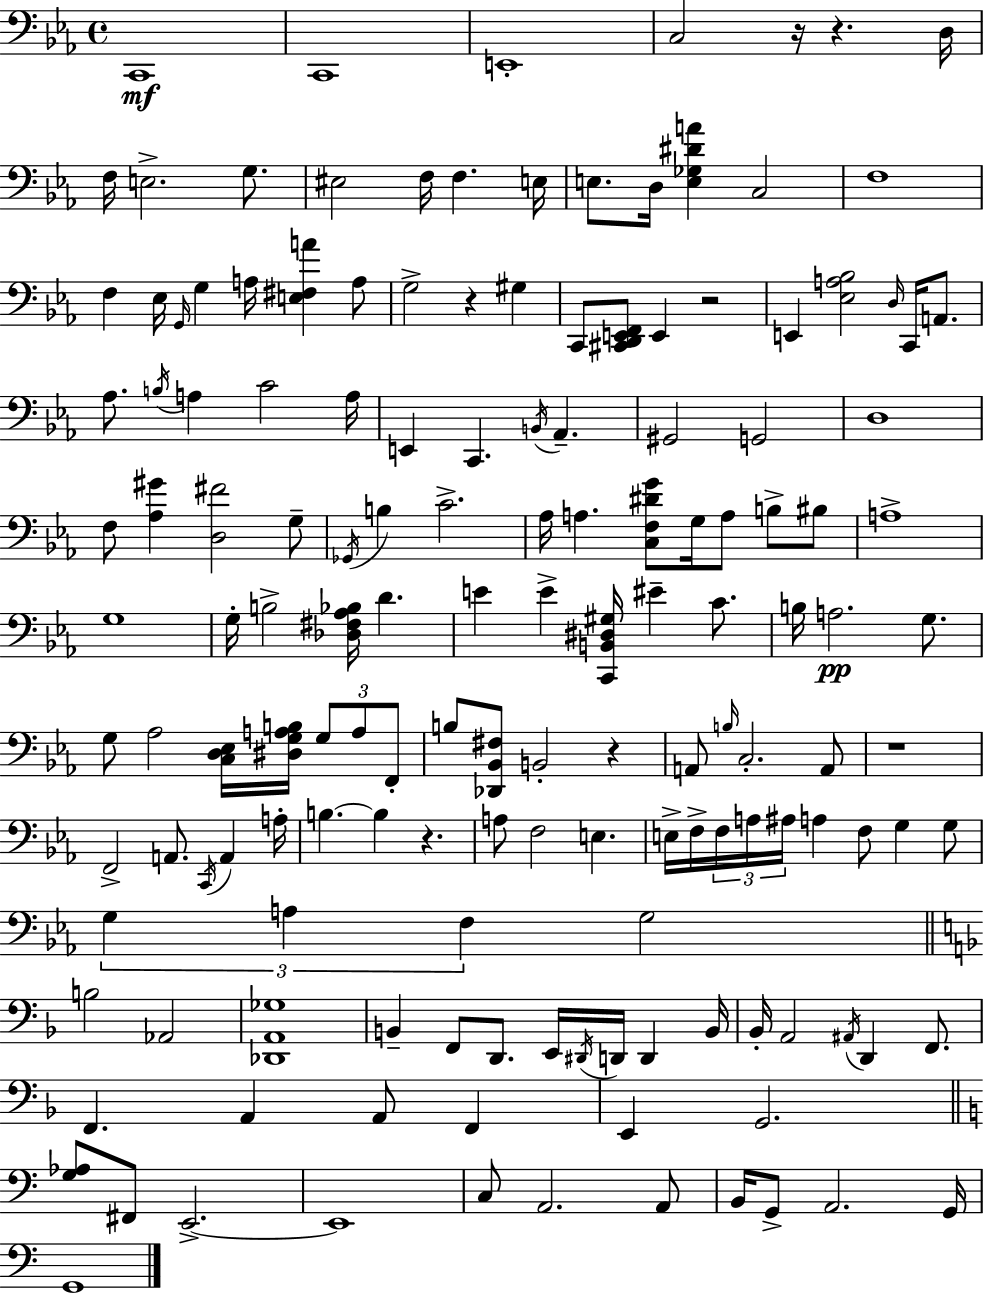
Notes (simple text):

C2/w C2/w E2/w C3/h R/s R/q. D3/s F3/s E3/h. G3/e. E#3/h F3/s F3/q. E3/s E3/e. D3/s [E3,Gb3,D#4,A4]/q C3/h F3/w F3/q Eb3/s {G2/s} G3/q A3/s [E3,F#3,A4]/q A3/e G3/h R/q G#3/q C2/e [C#2,D2,E2,F2]/e E2/q R/h E2/q [Eb3,A3,Bb3]/h {D3/s} C2/s A2/e. Ab3/e. {B3/s} A3/q C4/h A3/s E2/q C2/q. {B2/s} Ab2/q. G#2/h G2/h D3/w F3/e [Ab3,G#4]/q [D3,F#4]/h G3/e {Gb2/s} B3/q C4/h. Ab3/s A3/q. [C3,F3,D#4,G4]/e G3/s A3/e B3/e B#3/e A3/w G3/w G3/s B3/h [Db3,F#3,Ab3,Bb3]/s D4/q. E4/q E4/q [C2,B2,D#3,G#3]/s E#4/q C4/e. B3/s A3/h. G3/e. G3/e Ab3/h [C3,D3,Eb3]/s [D#3,G3,A3,B3]/s 3(G3/e A3/e F2/e) B3/e [Db2,Bb2,F#3]/e B2/h R/q A2/e {B3/s} C3/h. A2/e R/w F2/h A2/e. {C2/s} A2/q A3/s B3/q. B3/q R/q. A3/e F3/h E3/q. E3/s F3/s 3(F3/s A3/s A#3/s) A3/q F3/e G3/q G3/e 3(G3/q A3/q F3/q) G3/h B3/h Ab2/h [Db2,A2,Gb3]/w B2/q F2/e D2/e. E2/s {D#2/s} D2/s D2/q B2/s Bb2/s A2/h {A#2/s} D2/q F2/e. F2/q. A2/q A2/e F2/q E2/q G2/h. [G3,Ab3]/e F#2/e E2/h. E2/w C3/e A2/h. A2/e B2/s G2/e A2/h. G2/s G2/w